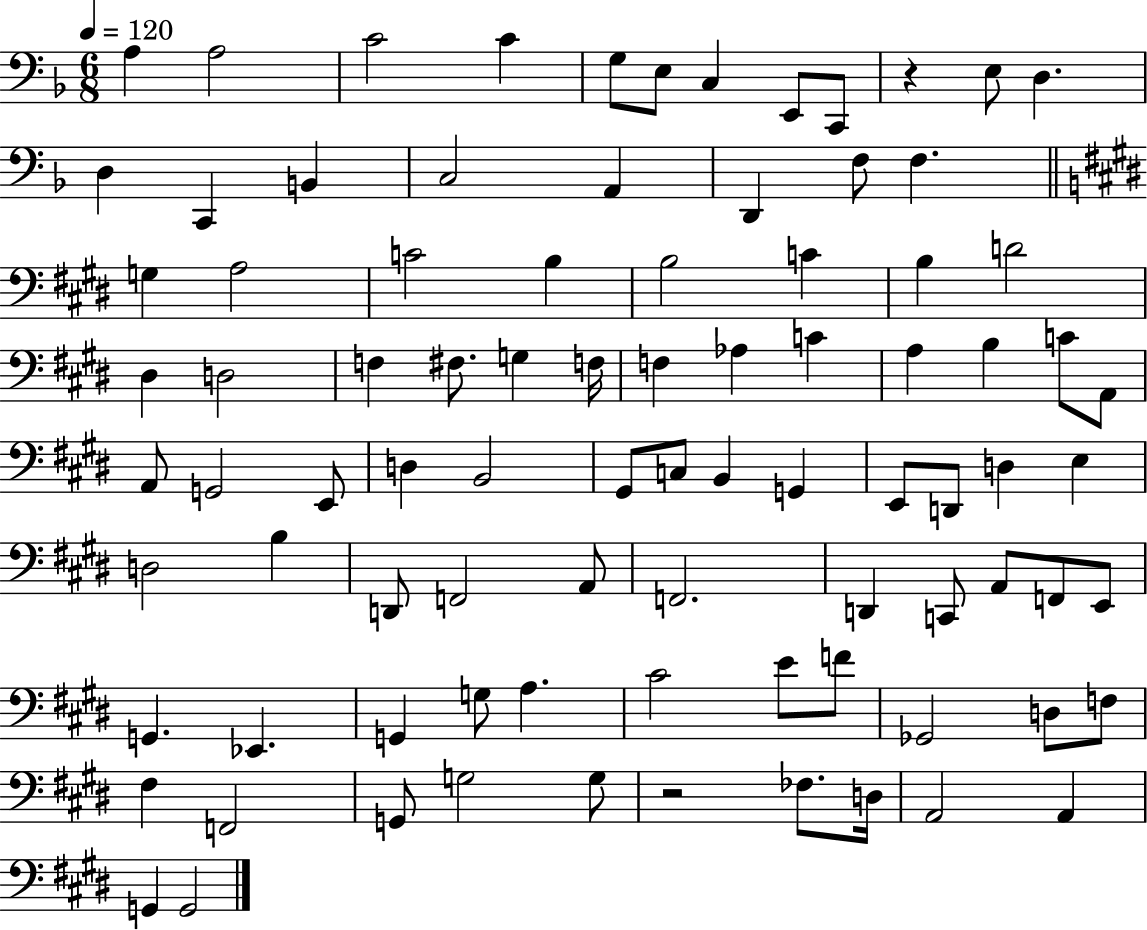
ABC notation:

X:1
T:
M:6/8
L:1/8
Q:1/4=120
K:F clef=bass
A,2 A,4 | C4 C2 | G, E, C,2 E,, C,, | z2 E, D,3 |
D,2 C,,2 =B,,2 | C,4 A,,2 | D,,2 F, F,3 ||
K:E clef=bass
=G,2 A,4 | =C4 B,2 | B,4 =C2 | B,2 =D4 |
D,2 =D,4 | =F,2 ^F,3/2 =G,2 =F,/2 | =F,2 _A,2 =C2 | A,2 B,2 =C A,, |
A,, =G,,4 E,, | =D,2 B,,4 | G,, =C, B,,2 =G,,2 | E,, =D,, =D,2 E,2 |
=D,4 B,2 | =D,, =F,,4 A,, | =F,,6 | =D,,2 =C,, A,, =F,, E,, |
=G,,3 _E,,3 | =G,,2 =G, A,3 | C4 E =F | _G,,4 =D, =F, |
F,2 =F,,4 | =G,, =G,4 =G, | z4 _F,3/2 =D,/2 | A,,4 A,,2 |
=G,,2 =G,,4 |]